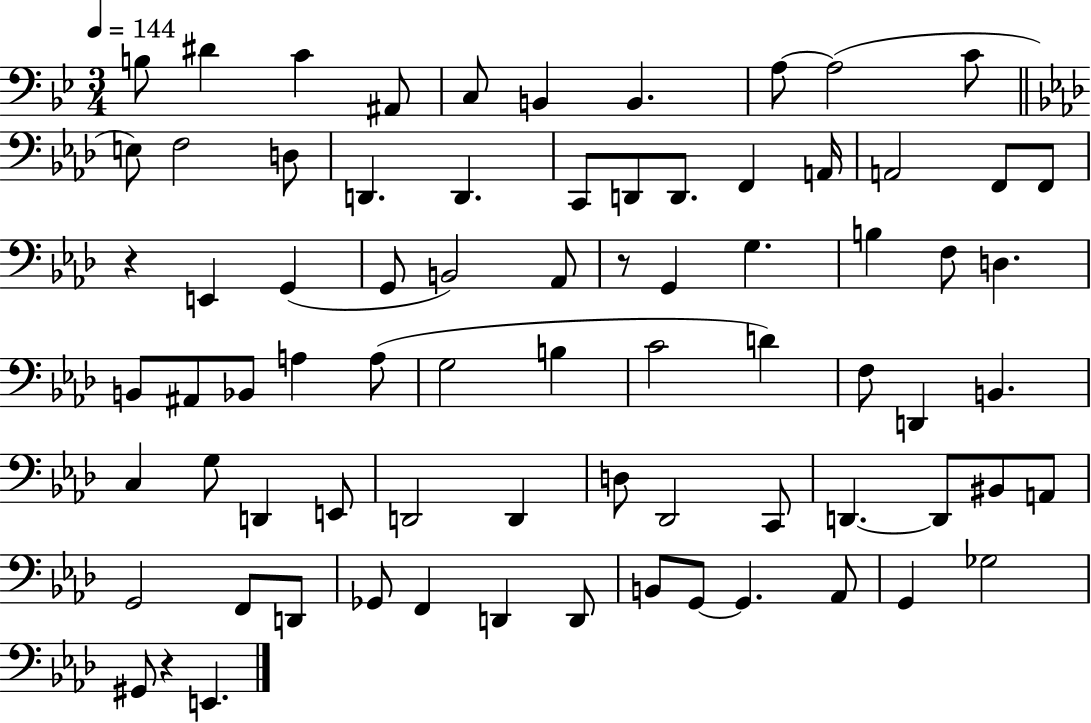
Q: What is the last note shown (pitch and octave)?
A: E2